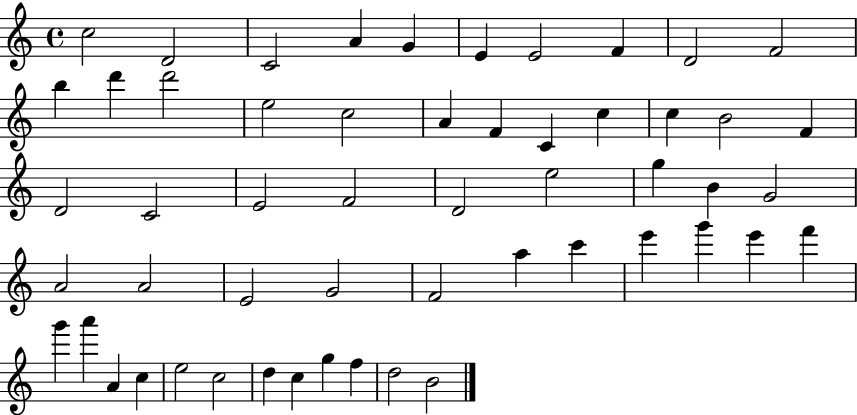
X:1
T:
M:C
L:1/8
K:C
c4 D4 | C4 A2 G2 | E2 E4 F2 | D4 F4 |
b2 d'2 d'4 | e4 c4 | A2 F2 C2 c2 | c2 B4 F2 |
D4 C4 | E4 F4 | D4 e4 | g2 B2 G4 |
A4 A4 | E4 G4 | F4 a2 c'2 | e'2 g'2 e'2 f'2 |
g'2 a'2 A2 c2 | e4 c4 | d2 c2 g2 f2 | d4 B4 |]